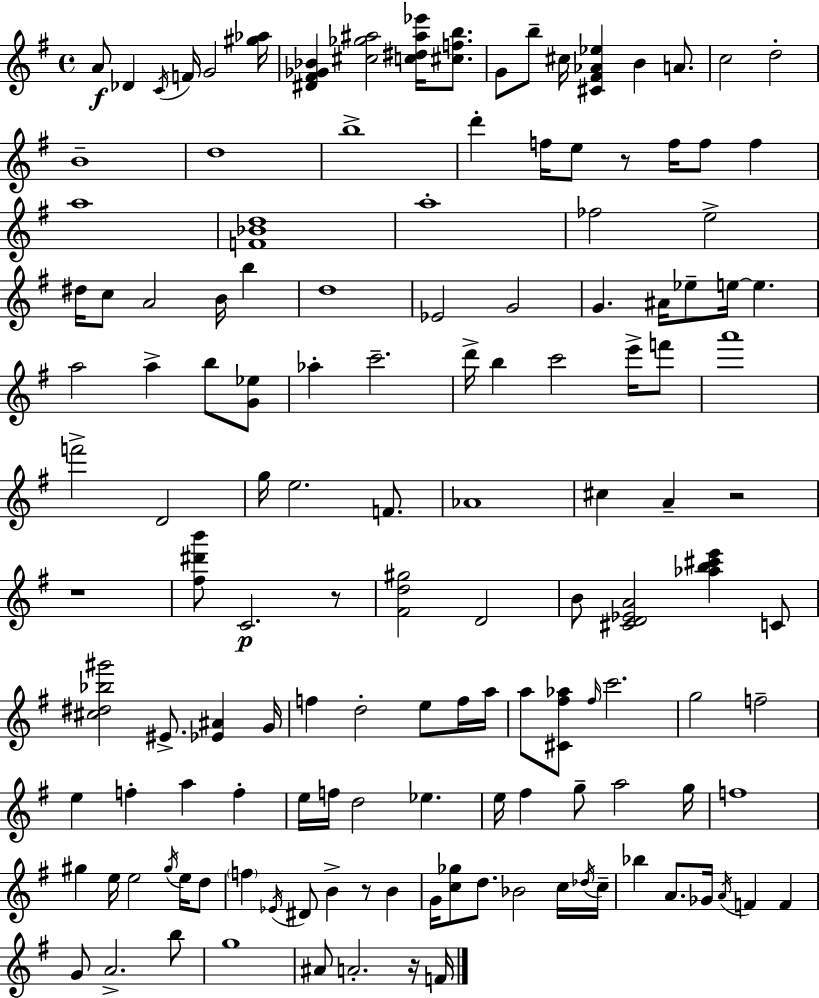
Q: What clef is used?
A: treble